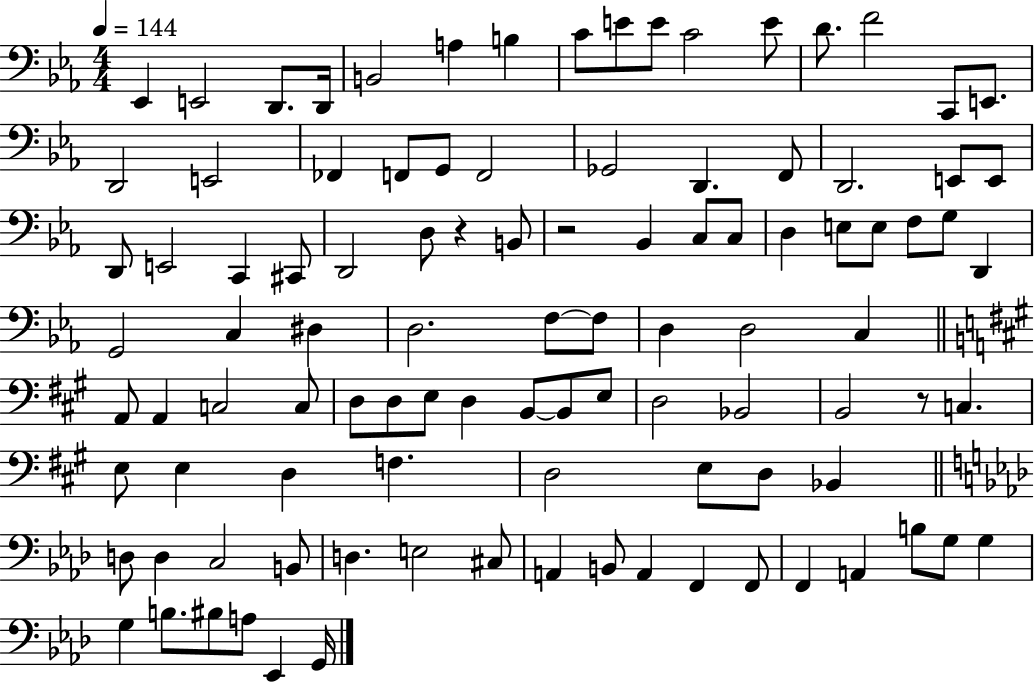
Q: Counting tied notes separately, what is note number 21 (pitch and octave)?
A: G2